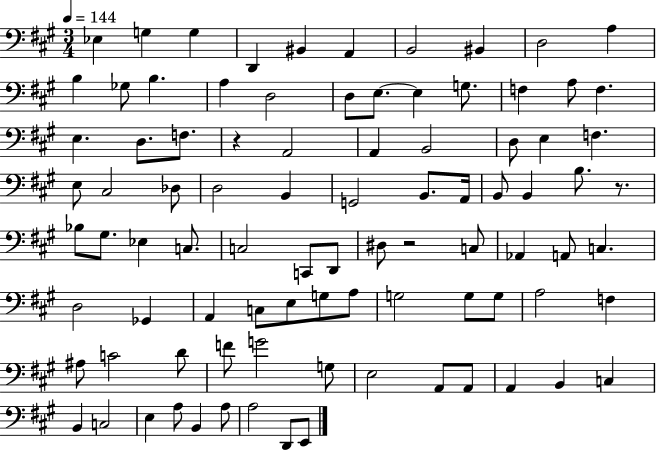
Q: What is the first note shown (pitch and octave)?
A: Eb3